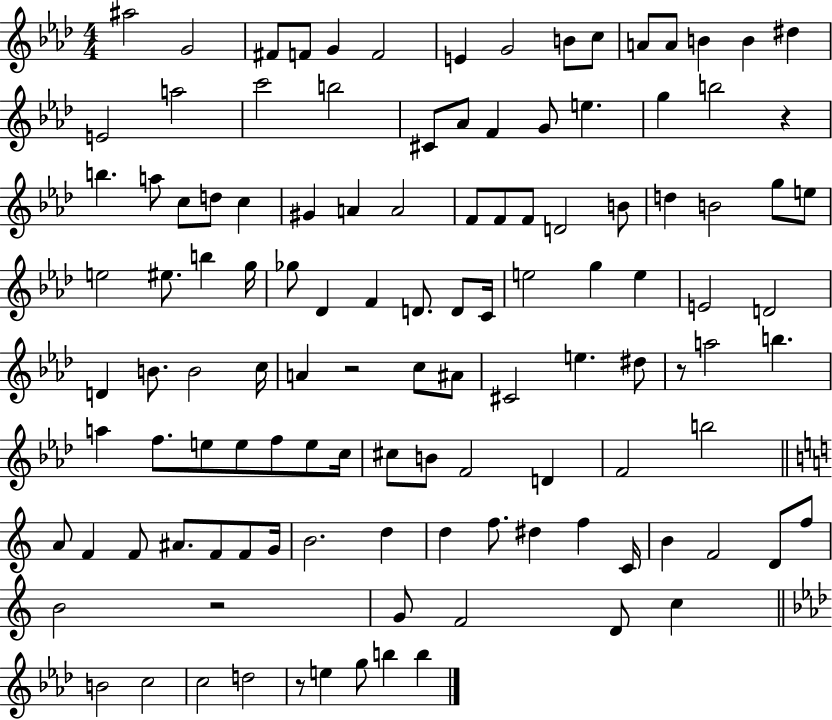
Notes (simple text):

A#5/h G4/h F#4/e F4/e G4/q F4/h E4/q G4/h B4/e C5/e A4/e A4/e B4/q B4/q D#5/q E4/h A5/h C6/h B5/h C#4/e Ab4/e F4/q G4/e E5/q. G5/q B5/h R/q B5/q. A5/e C5/e D5/e C5/q G#4/q A4/q A4/h F4/e F4/e F4/e D4/h B4/e D5/q B4/h G5/e E5/e E5/h E#5/e. B5/q G5/s Gb5/e Db4/q F4/q D4/e. D4/e C4/s E5/h G5/q E5/q E4/h D4/h D4/q B4/e. B4/h C5/s A4/q R/h C5/e A#4/e C#4/h E5/q. D#5/e R/e A5/h B5/q. A5/q F5/e. E5/e E5/e F5/e E5/e C5/s C#5/e B4/e F4/h D4/q F4/h B5/h A4/e F4/q F4/e A#4/e. F4/e F4/e G4/s B4/h. D5/q D5/q F5/e. D#5/q F5/q C4/s B4/q F4/h D4/e F5/e B4/h R/h G4/e F4/h D4/e C5/q B4/h C5/h C5/h D5/h R/e E5/q G5/e B5/q B5/q